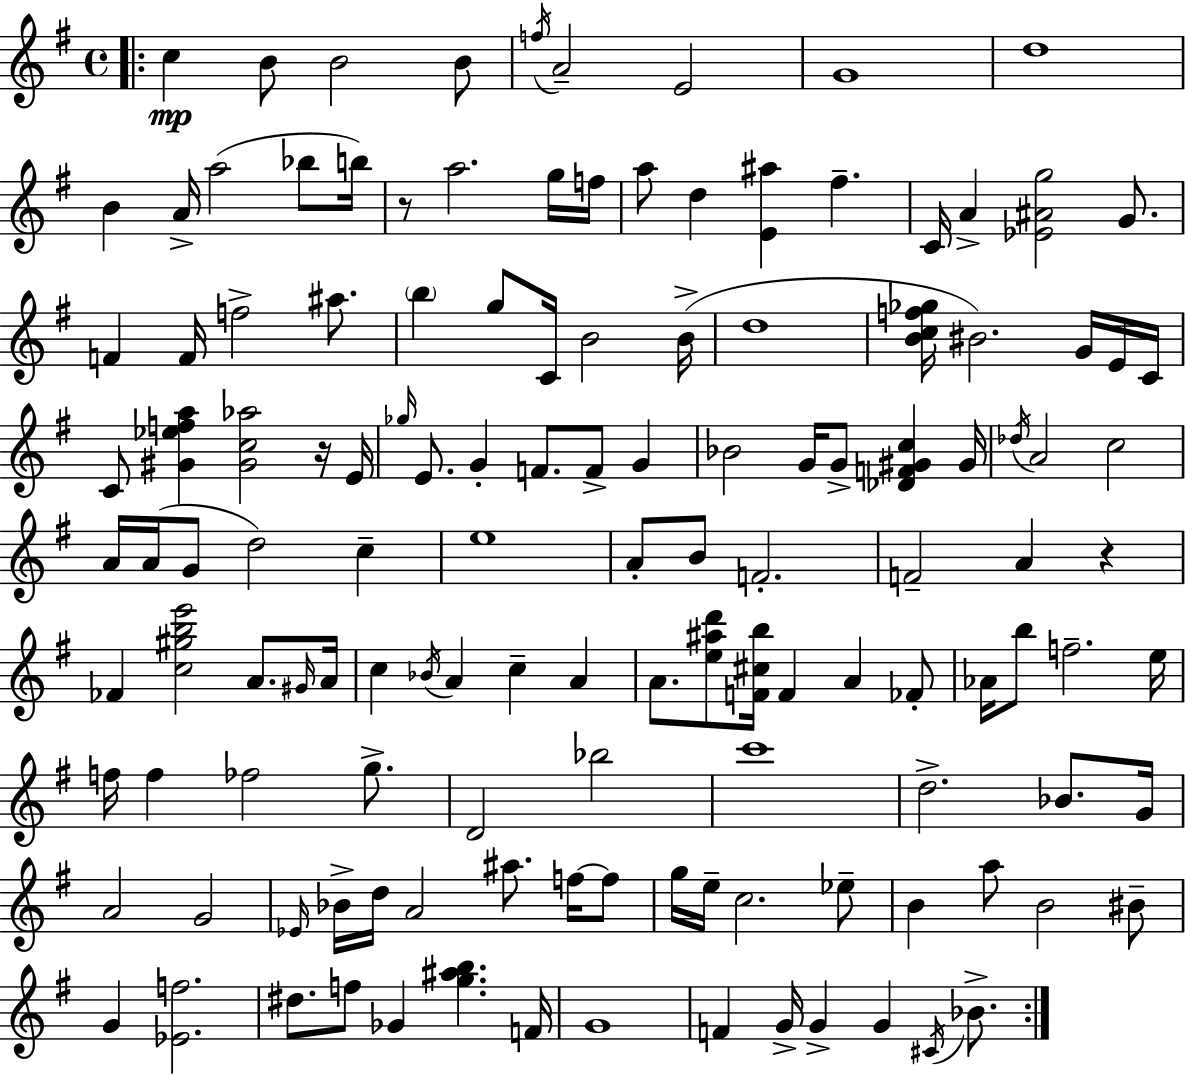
X:1
T:
M:C
L:1/8
K:Em
|: !mp!c2 B B4 B | {/=f/2} !tenuto!A4 E4 | G8 | d8 |
B2 !accent!A/2 (a4 _b =b/2) | z a6 g/2 =f/2 | a d2 [E^a]2 !tenuto!f3 | C/2 !accent!A2 [_E^Ag]4 G3/2 |
=F2 =F/2 !accent!=f4 ^a3/2 | b2 g C/2 B4 (!accent!B/2 | d8 | [Bc=f_g]/2 ^B6) =G/2 E/2 C/2 |
C [^G_e=fa]2 [^Gc_a]4 z/2 =E/2 | {_g/2} E3/2 .=G2 =F3/2 !accent!=F =G2 | _B4 G/2 !accent!G [_D=F^Gc]2 ^G/2 | {/_d/2} A4 c4 |
A/2 (A/2 G d4) !tenuto!c2 | e8 | .A B .=F6 | !tenuto!=F4 A2 z2 |
_F2 [c^gbe']4 A3/2 {^G/2} A/2 | c2 {/_B/2} A2 !tenuto!c2 A2 | A3/2 [e^ad'] [=F^cb]/2 =F2 =A2 ._F | _A/2 b !tenuto!=f6 e/2 |
=f/2 =f2 _f4 !accent!g3/2 | D4 _b4 | c'8 | !accent!d6 _B3/2 G/2 |
A4 G4 | {_E/2} !accent!_B/2 d/2 A4 ^a3/2 =f/2- =f | g/2 !tenuto!e/2 c6 !tenuto!_e | B2 a B4 !tenuto!^B |
G2 [_E=f]6 | ^d3/2 =f _G2 [=g^ab]3 =F/2 | G8 | =F2 !accent!G/2 !accent!G2 G2 {/^C/2} !accent!_B3/2 :|